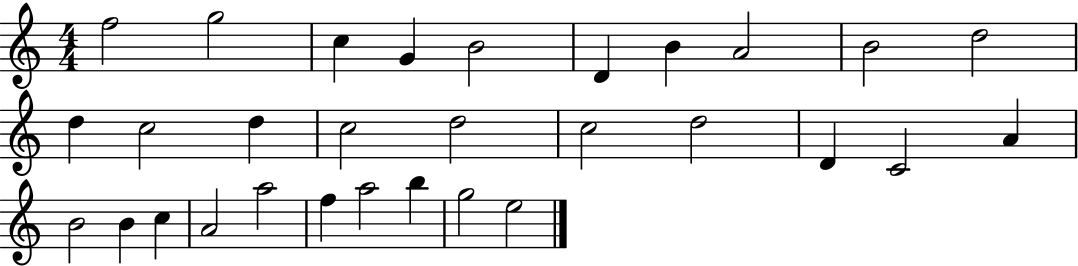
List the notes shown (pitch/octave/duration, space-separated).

F5/h G5/h C5/q G4/q B4/h D4/q B4/q A4/h B4/h D5/h D5/q C5/h D5/q C5/h D5/h C5/h D5/h D4/q C4/h A4/q B4/h B4/q C5/q A4/h A5/h F5/q A5/h B5/q G5/h E5/h